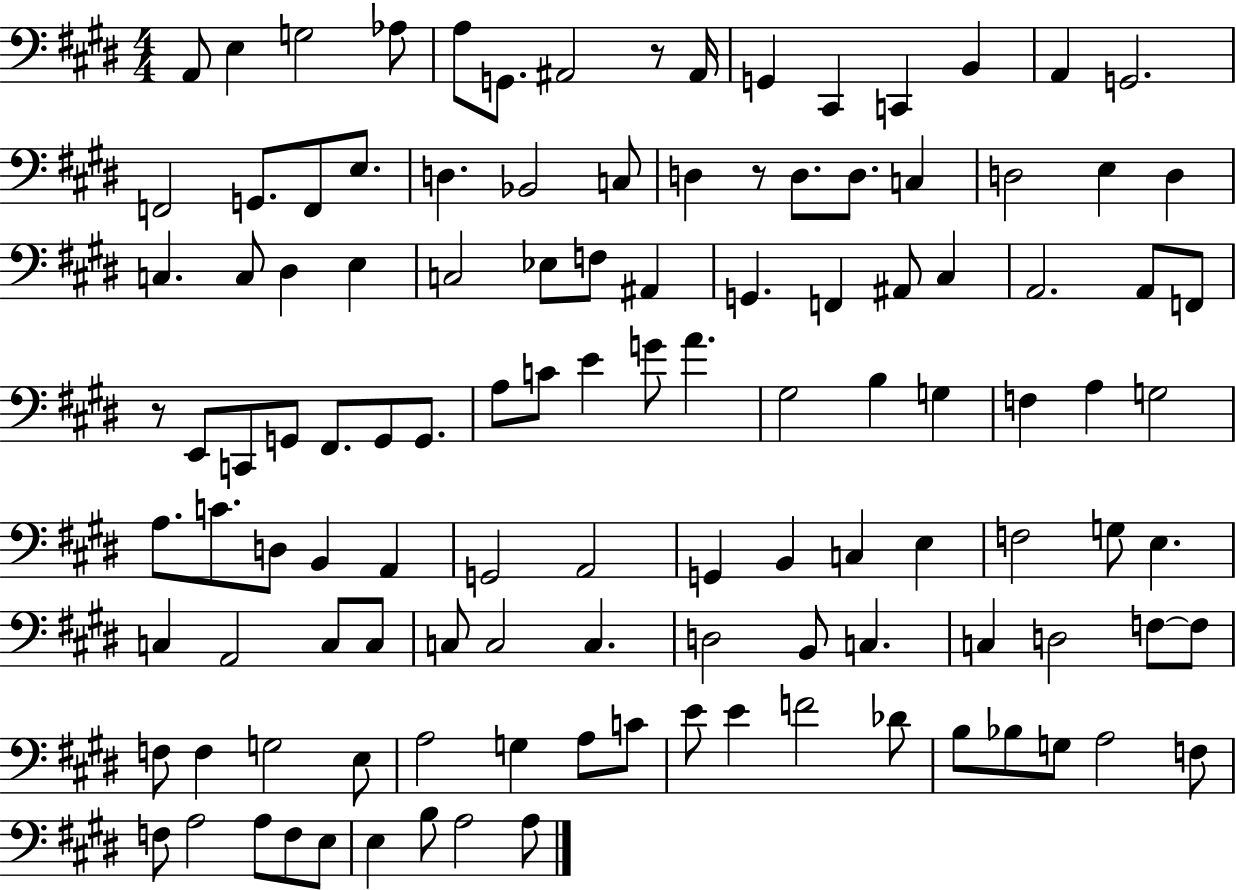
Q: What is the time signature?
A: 4/4